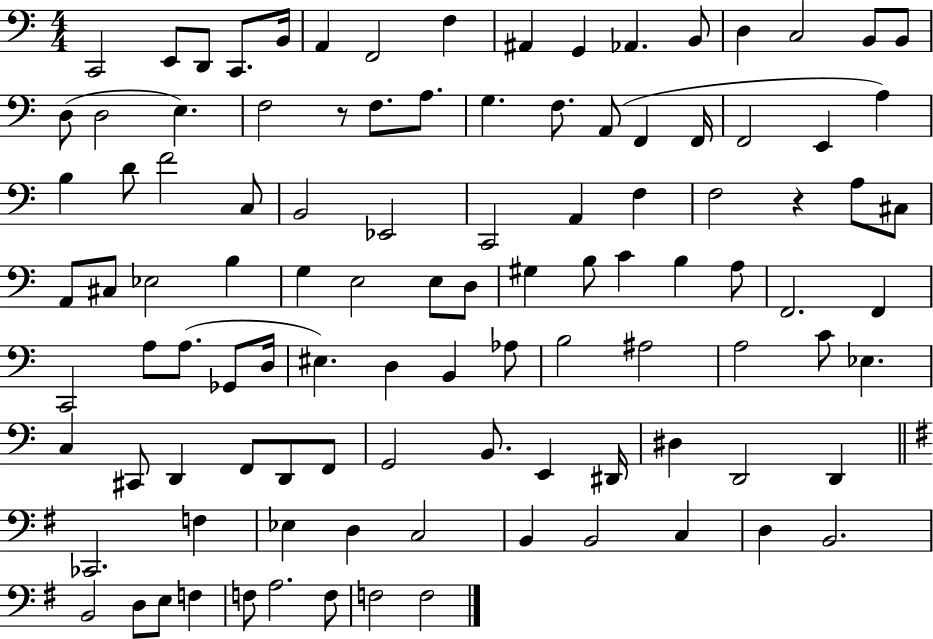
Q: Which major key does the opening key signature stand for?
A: C major